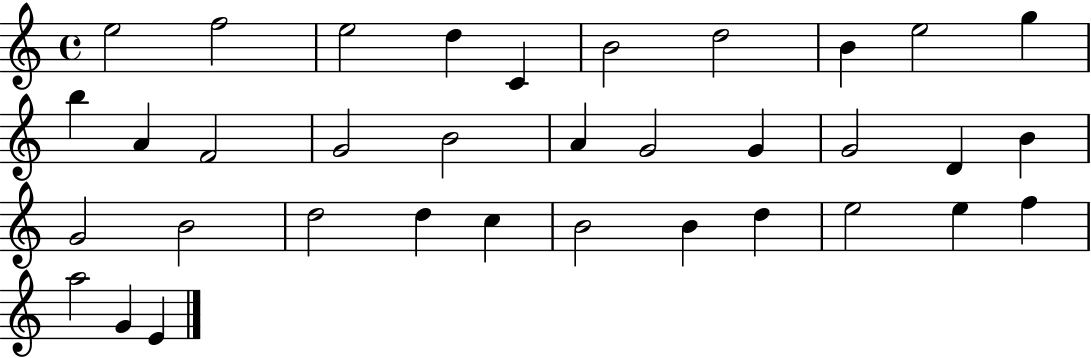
X:1
T:
M:C
L:1/8
K:C
e4 f4 | e4 d2 C2 | B4 d4 | B2 e4 g2 |
b2 A2 F4 | G4 B4 | A2 G4 G2 | G4 D2 B2 |
G4 B4 | d4 d2 c2 | B4 B2 d2 | e4 e2 f2 |
a4 G2 E2 |]